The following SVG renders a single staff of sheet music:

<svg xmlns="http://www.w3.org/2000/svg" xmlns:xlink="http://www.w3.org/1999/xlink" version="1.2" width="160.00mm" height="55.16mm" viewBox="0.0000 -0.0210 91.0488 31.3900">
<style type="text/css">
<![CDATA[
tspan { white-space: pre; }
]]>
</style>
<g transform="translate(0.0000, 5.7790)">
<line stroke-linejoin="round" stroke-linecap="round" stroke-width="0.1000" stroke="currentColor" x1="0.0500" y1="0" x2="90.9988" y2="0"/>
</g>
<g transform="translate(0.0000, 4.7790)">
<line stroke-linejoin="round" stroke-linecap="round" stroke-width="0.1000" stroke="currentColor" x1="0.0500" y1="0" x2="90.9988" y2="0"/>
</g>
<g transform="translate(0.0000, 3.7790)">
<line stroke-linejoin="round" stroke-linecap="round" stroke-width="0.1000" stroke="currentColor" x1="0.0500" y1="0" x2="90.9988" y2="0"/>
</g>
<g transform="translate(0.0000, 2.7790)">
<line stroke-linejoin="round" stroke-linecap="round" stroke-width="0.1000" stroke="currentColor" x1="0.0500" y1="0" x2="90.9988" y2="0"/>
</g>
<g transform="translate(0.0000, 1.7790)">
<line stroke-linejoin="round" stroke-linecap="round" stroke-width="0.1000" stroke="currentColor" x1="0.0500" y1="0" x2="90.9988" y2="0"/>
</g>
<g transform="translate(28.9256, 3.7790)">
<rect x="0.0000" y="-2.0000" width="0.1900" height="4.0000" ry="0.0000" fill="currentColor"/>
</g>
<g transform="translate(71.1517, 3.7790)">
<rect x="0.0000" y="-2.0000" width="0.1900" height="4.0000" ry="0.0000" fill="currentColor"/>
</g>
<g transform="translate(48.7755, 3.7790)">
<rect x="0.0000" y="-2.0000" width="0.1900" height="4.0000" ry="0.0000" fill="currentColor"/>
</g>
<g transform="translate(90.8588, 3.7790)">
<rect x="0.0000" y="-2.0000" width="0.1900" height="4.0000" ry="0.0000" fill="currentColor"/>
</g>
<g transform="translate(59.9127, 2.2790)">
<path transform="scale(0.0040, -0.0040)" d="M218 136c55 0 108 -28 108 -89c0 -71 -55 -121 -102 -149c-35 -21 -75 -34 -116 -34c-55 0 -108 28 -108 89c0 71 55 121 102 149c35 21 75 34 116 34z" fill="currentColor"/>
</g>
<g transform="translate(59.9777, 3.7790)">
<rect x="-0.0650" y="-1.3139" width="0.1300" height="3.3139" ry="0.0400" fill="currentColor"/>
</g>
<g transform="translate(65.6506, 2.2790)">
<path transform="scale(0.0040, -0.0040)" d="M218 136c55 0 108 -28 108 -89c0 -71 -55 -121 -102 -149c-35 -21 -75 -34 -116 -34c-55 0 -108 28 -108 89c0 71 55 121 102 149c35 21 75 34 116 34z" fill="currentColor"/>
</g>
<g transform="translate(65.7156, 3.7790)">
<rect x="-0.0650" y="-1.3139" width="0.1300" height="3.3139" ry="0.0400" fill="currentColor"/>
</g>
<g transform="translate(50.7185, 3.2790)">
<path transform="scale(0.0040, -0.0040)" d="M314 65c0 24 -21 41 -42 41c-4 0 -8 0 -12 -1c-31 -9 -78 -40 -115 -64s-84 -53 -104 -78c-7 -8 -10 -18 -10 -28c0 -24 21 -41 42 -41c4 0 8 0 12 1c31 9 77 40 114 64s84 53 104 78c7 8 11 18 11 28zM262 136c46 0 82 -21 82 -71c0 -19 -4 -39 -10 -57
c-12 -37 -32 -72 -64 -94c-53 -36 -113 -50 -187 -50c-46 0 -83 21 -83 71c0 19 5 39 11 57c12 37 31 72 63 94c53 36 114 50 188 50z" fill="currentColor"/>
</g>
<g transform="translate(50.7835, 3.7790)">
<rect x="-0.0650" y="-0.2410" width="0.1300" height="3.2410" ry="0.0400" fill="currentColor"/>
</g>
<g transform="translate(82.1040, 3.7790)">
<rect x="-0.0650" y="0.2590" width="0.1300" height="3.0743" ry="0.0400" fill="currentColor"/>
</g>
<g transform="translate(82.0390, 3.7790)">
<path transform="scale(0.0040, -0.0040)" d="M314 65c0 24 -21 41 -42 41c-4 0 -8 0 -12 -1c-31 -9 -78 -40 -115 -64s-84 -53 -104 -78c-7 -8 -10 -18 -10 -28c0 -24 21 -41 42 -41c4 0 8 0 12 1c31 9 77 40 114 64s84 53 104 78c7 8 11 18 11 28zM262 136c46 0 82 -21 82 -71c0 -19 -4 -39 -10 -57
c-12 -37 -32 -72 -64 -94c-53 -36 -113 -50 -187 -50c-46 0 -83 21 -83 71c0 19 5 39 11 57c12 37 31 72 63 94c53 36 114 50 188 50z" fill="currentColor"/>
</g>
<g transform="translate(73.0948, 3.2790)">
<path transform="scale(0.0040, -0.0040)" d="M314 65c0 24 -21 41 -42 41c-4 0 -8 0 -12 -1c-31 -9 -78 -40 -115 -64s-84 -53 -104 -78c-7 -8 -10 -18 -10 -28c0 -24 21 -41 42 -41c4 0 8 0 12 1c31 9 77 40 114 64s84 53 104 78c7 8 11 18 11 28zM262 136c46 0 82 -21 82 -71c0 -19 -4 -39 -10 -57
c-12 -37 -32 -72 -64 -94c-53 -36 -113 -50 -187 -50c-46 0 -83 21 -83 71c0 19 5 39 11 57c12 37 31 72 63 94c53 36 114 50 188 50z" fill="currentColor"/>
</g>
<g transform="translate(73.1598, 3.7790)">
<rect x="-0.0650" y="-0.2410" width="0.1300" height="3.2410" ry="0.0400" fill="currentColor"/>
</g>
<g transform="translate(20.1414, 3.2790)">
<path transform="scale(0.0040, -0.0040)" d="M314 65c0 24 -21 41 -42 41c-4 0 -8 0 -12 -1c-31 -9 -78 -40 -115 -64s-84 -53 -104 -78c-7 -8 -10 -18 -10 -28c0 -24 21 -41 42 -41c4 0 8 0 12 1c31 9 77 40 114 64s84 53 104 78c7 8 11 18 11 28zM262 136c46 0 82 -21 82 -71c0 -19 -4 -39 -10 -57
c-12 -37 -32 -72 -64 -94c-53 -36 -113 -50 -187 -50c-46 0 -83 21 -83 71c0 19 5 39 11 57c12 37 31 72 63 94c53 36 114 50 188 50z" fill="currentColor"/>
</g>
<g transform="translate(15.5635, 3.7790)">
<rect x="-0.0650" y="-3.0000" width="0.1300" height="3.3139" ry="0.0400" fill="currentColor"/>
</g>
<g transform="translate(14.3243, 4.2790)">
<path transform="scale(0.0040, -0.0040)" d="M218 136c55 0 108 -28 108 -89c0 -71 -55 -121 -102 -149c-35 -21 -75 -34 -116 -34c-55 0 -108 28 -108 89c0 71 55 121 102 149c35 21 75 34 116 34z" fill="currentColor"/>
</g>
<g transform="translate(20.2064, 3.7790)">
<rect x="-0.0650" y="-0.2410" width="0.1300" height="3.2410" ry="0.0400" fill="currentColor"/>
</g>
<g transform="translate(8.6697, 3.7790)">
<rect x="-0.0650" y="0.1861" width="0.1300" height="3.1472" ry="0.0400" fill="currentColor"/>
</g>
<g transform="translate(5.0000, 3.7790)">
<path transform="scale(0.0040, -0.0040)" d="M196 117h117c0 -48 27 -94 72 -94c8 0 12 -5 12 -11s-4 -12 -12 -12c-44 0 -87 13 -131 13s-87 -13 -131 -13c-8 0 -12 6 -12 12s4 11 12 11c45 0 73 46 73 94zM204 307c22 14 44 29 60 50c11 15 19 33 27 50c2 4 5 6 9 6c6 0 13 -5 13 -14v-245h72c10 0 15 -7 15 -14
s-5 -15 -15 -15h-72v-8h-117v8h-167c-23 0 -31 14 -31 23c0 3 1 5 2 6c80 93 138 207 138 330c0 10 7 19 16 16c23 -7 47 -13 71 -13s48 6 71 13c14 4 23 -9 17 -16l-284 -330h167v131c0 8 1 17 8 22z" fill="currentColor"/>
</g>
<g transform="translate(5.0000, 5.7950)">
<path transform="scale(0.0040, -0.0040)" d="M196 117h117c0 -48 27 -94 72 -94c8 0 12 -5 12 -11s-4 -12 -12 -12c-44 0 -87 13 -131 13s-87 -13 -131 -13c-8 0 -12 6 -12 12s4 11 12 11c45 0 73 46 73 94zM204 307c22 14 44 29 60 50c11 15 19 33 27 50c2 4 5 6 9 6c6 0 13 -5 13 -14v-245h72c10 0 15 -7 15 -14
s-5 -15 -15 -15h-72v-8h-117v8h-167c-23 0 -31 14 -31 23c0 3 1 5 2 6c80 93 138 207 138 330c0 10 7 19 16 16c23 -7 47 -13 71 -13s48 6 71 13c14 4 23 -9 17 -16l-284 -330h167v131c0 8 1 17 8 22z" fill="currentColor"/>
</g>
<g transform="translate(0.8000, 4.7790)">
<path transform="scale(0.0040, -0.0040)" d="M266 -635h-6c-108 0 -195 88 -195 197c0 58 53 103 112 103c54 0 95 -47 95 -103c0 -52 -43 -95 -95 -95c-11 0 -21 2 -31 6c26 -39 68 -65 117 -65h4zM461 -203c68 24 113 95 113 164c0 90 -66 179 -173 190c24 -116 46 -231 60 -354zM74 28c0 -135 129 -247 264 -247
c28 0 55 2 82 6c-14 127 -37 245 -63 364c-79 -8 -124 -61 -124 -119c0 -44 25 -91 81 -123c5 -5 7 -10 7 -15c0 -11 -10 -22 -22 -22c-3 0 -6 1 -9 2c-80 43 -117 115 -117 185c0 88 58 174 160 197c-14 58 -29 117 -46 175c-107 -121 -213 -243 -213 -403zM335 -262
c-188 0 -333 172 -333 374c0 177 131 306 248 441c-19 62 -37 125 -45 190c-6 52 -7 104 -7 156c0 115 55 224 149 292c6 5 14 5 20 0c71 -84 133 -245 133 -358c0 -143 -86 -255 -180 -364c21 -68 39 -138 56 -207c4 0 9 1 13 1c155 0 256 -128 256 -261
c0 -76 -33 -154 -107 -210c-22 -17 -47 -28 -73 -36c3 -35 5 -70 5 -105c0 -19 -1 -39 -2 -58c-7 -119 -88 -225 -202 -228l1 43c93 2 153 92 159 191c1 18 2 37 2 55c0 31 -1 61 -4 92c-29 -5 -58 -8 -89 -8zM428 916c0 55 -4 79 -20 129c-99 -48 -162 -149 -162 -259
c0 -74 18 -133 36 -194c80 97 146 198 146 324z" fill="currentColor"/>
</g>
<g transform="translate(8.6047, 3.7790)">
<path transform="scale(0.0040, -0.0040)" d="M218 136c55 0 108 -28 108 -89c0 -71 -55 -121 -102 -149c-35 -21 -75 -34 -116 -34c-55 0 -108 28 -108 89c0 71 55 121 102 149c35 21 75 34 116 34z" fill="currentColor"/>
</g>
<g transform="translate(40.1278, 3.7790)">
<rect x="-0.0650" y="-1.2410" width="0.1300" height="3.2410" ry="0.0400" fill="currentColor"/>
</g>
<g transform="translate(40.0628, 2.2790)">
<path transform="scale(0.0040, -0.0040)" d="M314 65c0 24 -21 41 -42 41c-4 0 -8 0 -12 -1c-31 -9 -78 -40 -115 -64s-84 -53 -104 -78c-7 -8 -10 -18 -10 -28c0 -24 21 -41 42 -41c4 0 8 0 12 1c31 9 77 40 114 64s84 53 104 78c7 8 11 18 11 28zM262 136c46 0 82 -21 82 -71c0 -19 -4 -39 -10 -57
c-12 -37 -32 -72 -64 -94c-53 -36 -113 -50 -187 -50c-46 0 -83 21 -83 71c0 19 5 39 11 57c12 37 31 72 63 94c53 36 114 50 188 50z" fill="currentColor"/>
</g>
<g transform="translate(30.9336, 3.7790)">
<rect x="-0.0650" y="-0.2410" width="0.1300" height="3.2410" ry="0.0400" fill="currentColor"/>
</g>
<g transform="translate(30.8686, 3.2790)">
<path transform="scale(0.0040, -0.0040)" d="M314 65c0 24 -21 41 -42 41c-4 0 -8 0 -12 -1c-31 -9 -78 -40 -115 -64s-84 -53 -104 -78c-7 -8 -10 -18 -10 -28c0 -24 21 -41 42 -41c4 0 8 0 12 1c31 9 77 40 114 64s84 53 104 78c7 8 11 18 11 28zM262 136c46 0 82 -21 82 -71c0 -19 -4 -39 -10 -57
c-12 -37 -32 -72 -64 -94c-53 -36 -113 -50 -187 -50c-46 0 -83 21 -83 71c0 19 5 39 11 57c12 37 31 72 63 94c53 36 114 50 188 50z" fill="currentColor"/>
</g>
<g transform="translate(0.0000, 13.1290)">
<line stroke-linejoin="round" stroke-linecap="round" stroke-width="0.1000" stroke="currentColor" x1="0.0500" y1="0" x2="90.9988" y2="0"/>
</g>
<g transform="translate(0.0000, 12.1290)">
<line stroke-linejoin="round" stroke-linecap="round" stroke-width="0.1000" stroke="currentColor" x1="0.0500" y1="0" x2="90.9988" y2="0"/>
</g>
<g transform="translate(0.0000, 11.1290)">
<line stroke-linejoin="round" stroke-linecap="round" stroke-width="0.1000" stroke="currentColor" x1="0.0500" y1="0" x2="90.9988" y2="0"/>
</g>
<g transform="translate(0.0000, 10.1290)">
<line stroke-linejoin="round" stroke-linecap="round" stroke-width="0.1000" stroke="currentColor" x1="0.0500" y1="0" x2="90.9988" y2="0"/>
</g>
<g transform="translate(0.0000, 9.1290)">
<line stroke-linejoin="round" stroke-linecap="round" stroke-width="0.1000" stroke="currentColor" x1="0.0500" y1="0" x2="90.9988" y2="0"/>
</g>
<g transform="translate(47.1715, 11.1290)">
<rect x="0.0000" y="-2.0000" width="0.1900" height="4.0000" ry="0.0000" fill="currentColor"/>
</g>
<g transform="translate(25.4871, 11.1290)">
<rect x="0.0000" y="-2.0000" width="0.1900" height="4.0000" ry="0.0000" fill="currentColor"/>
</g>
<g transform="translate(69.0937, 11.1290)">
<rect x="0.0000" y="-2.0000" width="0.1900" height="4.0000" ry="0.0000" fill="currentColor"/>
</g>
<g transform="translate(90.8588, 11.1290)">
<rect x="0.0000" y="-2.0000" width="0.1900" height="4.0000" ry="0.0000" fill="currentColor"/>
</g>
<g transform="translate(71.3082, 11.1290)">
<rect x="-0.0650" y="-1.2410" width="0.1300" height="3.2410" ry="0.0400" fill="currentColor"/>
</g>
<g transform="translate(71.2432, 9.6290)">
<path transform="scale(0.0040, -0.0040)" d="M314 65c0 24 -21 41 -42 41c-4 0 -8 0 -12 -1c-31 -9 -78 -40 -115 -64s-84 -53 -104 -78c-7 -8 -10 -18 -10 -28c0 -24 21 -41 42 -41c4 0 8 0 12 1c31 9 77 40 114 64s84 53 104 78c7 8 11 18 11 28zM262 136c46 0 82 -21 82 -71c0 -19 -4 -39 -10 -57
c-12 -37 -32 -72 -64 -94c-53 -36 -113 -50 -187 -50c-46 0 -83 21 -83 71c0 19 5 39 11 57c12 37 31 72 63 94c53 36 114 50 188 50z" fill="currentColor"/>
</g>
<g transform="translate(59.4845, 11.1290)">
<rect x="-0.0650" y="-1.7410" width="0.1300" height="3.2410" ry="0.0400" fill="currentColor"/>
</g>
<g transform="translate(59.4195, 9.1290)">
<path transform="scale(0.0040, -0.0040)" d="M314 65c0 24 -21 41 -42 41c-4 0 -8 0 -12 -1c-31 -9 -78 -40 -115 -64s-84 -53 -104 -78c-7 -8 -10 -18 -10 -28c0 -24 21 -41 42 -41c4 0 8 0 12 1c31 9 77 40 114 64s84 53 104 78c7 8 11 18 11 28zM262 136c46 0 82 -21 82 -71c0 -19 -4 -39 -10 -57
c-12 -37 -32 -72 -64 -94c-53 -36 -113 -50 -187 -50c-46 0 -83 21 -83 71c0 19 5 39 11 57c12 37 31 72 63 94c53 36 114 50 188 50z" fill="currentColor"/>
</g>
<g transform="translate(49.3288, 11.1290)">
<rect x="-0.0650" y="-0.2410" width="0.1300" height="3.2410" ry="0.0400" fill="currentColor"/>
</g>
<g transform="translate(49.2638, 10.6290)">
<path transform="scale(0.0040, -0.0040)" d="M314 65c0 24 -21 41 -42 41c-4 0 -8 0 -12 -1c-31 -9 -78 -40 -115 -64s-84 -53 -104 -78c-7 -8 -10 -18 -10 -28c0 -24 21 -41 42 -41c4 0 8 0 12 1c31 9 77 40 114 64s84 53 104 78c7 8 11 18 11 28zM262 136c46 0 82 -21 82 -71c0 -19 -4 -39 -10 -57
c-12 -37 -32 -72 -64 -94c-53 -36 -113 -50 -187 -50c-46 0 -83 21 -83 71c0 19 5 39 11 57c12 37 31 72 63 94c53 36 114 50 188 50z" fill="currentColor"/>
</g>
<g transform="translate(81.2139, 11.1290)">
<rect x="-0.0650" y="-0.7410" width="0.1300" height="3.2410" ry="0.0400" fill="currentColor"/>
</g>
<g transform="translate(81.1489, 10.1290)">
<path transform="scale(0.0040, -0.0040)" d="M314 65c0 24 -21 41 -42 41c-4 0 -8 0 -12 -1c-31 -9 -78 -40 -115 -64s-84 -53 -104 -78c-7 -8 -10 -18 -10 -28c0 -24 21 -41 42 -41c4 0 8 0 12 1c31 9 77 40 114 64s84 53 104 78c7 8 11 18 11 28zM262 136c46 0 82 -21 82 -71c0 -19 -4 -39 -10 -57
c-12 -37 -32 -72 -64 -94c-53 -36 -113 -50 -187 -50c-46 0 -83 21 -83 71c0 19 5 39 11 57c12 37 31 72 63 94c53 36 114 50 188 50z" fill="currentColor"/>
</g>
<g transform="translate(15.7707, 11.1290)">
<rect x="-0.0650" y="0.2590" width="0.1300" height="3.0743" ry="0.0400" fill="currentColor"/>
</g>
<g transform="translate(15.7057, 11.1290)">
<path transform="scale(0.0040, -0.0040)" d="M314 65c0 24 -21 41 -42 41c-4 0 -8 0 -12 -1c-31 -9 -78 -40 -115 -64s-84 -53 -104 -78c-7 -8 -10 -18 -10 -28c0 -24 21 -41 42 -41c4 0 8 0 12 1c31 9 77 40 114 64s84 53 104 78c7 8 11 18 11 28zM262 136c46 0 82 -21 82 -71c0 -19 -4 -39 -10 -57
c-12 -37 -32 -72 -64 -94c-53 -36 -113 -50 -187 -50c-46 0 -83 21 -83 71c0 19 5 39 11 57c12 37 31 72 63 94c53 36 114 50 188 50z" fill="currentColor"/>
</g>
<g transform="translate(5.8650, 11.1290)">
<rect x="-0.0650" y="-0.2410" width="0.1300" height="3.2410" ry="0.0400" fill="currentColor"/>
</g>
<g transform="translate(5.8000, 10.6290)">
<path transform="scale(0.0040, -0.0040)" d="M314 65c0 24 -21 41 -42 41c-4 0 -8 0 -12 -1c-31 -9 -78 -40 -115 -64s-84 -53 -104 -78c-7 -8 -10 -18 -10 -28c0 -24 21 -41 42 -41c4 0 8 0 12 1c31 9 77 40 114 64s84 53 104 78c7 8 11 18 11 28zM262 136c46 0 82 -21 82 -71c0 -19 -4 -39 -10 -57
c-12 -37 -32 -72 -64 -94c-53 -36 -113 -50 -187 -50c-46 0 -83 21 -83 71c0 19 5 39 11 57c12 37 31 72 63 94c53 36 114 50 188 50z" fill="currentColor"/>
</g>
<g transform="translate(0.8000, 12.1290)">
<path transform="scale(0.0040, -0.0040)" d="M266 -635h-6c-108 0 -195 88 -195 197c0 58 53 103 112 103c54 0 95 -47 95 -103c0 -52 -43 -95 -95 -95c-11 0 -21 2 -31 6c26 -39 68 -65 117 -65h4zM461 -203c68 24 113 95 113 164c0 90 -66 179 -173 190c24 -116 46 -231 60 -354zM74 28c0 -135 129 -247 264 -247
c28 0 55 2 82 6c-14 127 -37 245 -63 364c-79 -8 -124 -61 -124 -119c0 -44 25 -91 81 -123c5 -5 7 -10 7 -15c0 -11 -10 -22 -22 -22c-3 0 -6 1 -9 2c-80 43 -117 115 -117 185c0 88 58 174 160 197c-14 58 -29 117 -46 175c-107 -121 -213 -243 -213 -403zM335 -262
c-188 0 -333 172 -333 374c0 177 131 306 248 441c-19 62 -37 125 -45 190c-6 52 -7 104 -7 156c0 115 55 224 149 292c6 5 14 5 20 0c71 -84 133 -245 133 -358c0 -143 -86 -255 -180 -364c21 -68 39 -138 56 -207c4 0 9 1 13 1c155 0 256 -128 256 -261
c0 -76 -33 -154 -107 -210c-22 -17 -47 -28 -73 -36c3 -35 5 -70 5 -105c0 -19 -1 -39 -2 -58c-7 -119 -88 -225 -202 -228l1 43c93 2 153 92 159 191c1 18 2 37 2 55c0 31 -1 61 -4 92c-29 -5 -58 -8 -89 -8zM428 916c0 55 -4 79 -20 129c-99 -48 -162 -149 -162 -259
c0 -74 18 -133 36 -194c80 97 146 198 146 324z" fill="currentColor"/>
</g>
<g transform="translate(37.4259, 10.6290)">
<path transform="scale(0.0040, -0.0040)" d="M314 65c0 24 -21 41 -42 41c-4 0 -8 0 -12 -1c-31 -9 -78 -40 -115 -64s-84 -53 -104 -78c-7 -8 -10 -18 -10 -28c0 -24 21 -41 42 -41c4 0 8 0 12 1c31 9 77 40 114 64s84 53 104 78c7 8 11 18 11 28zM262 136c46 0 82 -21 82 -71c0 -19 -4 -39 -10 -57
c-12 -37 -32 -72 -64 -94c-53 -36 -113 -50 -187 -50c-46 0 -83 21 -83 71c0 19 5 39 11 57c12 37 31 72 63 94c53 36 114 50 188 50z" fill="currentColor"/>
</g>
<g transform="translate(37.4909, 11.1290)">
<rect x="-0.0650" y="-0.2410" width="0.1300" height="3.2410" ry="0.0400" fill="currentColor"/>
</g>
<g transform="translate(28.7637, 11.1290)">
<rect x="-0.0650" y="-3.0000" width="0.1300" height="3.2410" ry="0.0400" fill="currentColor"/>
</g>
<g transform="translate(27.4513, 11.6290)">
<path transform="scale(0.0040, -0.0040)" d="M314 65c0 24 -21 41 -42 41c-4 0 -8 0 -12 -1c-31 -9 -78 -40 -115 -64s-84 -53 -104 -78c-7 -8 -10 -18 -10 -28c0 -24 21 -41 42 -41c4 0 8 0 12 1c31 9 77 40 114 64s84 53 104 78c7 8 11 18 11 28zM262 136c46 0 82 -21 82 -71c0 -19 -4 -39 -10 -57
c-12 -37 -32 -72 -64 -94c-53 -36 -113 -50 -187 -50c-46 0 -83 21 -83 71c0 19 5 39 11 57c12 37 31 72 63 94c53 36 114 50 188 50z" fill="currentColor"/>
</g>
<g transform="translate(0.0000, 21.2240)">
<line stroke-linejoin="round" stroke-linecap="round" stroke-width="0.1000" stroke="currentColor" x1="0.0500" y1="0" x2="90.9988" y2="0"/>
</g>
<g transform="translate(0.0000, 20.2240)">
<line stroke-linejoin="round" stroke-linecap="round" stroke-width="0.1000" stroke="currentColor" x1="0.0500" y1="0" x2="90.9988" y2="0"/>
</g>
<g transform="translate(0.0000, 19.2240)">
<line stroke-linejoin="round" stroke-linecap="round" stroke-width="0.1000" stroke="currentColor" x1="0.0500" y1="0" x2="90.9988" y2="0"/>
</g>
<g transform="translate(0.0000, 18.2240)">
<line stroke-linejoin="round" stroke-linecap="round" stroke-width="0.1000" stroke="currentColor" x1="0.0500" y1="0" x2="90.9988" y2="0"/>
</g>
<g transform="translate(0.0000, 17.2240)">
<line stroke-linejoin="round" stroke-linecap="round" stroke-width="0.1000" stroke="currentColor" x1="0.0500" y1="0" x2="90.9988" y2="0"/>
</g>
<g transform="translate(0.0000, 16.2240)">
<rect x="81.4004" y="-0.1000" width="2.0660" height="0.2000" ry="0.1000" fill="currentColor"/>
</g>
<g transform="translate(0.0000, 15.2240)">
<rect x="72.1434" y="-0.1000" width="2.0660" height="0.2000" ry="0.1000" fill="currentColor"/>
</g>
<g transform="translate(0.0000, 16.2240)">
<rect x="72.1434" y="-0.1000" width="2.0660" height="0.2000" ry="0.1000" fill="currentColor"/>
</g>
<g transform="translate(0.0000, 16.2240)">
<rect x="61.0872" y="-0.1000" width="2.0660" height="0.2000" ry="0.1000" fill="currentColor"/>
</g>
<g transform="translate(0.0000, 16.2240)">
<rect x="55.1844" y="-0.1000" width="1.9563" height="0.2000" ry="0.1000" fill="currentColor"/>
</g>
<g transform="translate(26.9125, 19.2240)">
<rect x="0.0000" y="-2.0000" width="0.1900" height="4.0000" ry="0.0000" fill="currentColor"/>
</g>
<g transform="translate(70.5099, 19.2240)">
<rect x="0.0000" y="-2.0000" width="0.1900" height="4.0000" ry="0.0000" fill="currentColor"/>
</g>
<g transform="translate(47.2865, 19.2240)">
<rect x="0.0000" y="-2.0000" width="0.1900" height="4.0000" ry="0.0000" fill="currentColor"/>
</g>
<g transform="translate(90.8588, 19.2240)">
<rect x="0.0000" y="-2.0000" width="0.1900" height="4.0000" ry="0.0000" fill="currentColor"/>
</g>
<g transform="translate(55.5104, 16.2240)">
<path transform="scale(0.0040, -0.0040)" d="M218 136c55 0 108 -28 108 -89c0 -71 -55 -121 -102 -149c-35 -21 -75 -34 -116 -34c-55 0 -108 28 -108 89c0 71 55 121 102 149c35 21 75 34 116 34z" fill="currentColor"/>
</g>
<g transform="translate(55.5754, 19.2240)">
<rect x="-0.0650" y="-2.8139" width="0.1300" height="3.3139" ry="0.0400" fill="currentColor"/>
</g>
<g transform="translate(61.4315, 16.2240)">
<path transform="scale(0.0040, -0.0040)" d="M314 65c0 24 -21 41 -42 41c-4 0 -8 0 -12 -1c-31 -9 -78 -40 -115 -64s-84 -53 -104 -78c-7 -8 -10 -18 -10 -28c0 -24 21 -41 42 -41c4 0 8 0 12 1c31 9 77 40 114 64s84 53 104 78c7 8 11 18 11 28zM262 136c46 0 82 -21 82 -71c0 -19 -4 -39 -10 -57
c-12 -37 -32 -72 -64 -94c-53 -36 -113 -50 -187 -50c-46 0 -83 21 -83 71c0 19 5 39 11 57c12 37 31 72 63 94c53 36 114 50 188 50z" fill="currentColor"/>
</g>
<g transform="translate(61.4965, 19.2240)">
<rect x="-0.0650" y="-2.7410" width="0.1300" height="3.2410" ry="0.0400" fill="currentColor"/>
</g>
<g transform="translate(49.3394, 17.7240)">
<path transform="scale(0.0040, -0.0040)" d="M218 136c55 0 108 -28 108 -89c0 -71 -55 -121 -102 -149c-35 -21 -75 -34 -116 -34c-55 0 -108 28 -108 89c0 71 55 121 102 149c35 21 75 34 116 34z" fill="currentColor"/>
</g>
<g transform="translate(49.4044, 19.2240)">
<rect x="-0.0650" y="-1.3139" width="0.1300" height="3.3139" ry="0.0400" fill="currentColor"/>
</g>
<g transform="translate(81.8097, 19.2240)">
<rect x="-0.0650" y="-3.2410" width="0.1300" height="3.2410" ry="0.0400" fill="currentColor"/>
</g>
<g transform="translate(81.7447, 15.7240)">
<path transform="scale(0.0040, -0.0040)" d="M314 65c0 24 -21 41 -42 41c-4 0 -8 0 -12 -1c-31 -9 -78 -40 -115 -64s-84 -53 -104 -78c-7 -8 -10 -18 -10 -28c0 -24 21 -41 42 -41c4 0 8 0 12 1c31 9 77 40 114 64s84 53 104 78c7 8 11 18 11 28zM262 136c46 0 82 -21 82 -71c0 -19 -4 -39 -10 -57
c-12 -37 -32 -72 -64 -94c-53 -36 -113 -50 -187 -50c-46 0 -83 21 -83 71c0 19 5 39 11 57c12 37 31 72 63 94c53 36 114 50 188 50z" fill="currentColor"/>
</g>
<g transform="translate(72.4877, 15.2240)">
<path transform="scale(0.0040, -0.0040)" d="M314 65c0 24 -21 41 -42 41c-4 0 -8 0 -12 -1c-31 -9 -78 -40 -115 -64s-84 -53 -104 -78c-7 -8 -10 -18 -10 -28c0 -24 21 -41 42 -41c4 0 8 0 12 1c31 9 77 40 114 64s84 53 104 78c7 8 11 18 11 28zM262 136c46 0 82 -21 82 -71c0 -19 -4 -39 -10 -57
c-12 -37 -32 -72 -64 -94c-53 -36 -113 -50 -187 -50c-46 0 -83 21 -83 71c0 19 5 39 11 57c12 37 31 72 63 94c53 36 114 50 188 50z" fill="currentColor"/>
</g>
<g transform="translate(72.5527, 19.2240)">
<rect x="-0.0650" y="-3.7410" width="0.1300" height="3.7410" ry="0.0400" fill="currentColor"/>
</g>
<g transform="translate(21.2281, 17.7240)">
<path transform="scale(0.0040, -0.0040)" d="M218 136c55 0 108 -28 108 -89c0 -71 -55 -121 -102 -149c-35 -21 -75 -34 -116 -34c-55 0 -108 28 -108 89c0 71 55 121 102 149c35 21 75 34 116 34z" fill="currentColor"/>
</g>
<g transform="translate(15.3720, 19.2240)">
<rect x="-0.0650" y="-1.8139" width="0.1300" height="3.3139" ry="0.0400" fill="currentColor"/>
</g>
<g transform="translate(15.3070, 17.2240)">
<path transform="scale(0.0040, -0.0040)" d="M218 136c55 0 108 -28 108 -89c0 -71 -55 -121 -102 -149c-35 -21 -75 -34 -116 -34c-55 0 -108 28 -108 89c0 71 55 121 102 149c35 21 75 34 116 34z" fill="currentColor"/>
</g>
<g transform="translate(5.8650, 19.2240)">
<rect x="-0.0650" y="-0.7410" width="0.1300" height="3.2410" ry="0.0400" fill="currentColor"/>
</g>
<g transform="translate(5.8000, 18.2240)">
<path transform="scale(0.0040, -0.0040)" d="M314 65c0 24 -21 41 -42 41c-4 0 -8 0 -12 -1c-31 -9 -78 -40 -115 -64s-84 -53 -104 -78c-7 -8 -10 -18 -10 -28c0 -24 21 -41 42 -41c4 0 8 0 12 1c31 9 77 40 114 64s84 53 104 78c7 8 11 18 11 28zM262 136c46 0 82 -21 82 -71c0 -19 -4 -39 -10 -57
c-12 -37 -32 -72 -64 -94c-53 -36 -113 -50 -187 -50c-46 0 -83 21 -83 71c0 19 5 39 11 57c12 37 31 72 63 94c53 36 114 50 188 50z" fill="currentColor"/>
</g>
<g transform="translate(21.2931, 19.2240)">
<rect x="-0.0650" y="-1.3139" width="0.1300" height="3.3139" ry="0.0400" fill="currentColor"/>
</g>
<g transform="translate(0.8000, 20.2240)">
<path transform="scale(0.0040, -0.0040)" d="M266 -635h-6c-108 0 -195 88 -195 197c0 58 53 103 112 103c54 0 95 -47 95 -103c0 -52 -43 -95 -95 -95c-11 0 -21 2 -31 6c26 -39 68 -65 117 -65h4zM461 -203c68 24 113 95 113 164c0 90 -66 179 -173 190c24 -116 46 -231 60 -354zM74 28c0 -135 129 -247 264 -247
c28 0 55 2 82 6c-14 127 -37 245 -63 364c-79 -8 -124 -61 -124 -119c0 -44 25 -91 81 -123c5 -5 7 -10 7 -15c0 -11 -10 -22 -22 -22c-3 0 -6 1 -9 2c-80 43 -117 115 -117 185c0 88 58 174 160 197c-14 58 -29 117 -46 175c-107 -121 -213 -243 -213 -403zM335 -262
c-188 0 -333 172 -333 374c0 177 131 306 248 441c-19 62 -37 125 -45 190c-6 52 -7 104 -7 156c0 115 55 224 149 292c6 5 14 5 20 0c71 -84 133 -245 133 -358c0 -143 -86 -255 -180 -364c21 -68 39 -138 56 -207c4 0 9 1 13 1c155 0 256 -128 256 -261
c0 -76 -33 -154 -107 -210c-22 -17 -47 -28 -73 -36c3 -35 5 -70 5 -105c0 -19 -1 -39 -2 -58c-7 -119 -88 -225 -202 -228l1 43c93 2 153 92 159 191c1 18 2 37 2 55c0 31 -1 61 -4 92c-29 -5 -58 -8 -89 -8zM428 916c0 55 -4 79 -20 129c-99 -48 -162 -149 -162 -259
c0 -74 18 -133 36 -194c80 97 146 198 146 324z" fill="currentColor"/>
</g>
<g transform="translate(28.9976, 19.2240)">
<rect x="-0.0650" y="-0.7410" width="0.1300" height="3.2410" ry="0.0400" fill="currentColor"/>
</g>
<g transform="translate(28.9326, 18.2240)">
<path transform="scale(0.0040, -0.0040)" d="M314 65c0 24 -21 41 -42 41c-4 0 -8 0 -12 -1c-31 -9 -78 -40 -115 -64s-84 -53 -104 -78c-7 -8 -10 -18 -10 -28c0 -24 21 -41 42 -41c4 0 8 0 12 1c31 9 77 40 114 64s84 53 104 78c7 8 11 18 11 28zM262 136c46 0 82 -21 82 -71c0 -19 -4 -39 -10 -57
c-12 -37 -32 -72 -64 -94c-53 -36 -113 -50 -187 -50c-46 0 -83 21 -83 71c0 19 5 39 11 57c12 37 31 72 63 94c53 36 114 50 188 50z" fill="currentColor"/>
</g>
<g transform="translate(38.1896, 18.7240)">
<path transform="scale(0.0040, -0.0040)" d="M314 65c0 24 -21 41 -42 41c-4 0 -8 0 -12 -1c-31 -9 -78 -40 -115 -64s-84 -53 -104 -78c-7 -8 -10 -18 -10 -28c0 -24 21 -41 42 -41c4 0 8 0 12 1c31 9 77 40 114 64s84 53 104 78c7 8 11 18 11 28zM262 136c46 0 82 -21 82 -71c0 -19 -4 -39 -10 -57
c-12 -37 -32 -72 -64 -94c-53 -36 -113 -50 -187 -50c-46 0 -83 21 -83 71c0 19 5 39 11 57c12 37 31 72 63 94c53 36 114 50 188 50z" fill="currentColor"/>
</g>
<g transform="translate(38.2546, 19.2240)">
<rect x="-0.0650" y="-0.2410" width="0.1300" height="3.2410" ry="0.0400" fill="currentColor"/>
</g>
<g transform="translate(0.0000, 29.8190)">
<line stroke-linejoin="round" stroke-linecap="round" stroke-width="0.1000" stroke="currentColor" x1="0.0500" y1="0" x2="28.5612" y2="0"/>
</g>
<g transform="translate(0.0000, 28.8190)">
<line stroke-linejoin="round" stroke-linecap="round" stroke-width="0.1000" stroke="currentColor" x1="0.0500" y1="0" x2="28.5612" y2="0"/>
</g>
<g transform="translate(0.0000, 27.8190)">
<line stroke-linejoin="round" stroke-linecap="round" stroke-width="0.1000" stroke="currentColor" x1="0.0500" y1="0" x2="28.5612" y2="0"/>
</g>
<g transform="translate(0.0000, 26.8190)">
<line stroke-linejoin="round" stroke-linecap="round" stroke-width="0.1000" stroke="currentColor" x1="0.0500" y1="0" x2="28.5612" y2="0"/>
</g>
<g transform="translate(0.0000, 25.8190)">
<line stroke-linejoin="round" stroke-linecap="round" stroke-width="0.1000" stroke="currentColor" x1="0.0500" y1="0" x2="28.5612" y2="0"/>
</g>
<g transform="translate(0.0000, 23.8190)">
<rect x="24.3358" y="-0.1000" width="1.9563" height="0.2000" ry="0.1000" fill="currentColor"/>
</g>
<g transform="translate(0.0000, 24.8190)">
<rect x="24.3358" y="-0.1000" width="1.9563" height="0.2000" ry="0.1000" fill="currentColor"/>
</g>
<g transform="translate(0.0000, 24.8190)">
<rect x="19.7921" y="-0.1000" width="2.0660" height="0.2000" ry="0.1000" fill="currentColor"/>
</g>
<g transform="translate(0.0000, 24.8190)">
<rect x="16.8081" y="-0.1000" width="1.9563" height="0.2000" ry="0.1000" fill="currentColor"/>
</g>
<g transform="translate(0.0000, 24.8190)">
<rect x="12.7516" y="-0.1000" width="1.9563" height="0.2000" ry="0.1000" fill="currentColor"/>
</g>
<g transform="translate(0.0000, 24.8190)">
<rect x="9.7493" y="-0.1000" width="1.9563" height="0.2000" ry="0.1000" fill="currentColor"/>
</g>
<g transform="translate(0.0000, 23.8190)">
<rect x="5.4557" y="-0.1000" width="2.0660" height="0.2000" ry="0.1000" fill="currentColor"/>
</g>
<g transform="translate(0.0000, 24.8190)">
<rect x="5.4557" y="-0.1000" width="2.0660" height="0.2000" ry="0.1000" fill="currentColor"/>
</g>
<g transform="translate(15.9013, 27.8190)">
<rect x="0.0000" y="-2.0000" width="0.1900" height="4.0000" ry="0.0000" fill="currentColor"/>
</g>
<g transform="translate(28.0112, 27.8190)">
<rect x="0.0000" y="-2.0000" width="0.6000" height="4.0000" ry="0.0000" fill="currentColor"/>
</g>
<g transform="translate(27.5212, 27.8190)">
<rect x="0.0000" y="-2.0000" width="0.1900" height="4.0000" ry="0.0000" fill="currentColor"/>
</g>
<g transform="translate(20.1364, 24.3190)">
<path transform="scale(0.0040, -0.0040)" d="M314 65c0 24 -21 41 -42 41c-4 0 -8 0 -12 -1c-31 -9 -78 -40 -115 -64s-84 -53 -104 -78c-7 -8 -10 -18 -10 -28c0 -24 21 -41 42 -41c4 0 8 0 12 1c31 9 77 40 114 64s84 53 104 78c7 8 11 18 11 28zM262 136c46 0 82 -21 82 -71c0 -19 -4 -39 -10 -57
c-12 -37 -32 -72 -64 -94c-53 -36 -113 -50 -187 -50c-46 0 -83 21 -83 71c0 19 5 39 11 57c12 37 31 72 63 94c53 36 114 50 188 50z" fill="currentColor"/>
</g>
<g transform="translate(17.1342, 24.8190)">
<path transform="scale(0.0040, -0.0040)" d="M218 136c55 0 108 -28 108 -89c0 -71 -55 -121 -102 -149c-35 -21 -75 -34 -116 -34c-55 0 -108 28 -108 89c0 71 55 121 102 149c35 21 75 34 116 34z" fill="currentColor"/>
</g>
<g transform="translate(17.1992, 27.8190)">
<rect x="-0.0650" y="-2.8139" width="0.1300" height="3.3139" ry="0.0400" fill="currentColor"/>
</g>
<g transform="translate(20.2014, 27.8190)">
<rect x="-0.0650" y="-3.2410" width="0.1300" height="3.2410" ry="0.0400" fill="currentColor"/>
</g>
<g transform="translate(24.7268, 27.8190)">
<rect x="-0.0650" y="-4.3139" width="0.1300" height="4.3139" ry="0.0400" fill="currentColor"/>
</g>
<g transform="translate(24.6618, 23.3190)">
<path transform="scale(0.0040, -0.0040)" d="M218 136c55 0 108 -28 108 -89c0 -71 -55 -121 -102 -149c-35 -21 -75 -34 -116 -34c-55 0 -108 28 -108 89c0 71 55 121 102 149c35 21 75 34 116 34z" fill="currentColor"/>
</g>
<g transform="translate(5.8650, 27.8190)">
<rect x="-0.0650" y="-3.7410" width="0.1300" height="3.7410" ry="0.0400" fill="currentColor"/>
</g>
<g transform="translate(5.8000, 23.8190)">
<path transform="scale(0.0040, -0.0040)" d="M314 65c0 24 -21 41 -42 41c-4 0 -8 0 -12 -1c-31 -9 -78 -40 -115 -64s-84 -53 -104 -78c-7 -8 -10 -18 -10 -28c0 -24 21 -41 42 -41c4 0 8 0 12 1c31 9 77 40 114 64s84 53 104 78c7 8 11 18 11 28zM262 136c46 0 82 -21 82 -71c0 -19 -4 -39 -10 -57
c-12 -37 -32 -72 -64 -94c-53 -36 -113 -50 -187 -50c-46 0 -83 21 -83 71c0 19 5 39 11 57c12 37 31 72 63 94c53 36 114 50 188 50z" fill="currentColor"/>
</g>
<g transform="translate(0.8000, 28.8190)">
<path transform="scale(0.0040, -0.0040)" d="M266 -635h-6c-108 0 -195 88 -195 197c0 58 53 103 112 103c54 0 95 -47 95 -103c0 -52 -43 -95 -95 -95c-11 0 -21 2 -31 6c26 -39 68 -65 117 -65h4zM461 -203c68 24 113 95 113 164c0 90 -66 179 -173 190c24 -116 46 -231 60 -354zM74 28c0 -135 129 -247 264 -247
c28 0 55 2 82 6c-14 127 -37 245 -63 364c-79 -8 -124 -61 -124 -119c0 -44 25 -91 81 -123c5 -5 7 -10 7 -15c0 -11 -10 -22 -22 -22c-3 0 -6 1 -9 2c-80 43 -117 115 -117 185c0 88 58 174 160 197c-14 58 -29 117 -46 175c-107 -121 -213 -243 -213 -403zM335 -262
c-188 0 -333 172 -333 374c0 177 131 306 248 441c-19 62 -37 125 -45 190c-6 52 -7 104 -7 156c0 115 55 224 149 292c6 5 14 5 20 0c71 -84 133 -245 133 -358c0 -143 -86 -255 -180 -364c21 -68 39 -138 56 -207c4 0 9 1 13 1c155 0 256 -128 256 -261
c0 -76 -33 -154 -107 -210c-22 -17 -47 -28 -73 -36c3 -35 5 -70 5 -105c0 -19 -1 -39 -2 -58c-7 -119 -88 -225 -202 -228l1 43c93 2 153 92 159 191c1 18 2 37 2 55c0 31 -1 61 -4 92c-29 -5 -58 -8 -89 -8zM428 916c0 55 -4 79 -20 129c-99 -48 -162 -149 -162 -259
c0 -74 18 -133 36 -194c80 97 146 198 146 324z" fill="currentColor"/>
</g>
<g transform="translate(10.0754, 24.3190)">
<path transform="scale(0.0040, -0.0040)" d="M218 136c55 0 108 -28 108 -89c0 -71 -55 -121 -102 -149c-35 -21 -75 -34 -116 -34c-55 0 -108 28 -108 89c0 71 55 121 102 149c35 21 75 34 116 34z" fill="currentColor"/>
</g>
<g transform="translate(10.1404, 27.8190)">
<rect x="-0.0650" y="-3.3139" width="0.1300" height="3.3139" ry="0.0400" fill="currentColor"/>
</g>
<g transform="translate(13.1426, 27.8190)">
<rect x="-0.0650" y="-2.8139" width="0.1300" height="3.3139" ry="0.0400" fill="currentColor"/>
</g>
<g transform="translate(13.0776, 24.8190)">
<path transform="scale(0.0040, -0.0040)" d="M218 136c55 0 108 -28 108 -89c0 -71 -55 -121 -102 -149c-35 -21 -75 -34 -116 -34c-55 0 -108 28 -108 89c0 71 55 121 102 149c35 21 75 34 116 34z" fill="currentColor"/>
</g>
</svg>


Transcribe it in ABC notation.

X:1
T:
M:4/4
L:1/8
K:C
B2 A2 c4 | c4 e4 | c4 e2 e2 | c4 B4 |
c4 B4 | A4 c4 | c4 f4 | e4 d4 |
d4 f2 e2 | d4 c4 | e2 a2 a4 | c'4 b4 |
c'4 b2 a2 | a2 b4 d'2 |]